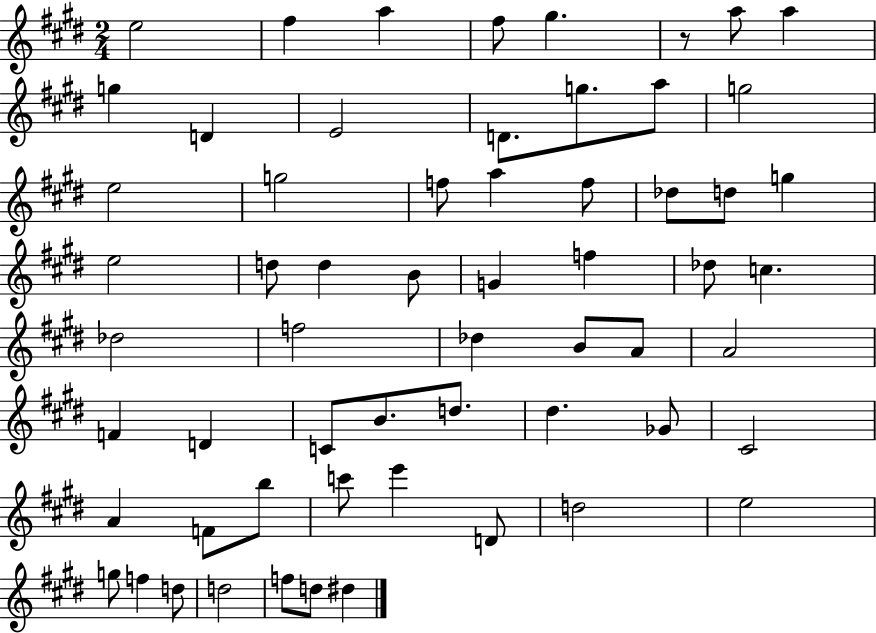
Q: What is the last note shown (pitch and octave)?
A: D#5